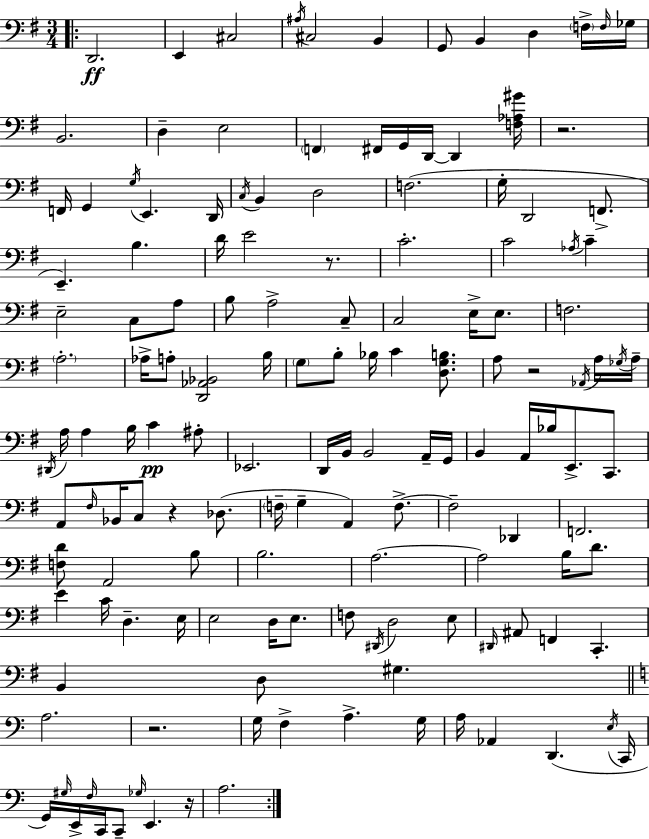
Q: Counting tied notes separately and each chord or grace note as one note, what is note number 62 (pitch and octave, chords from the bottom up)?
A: A3